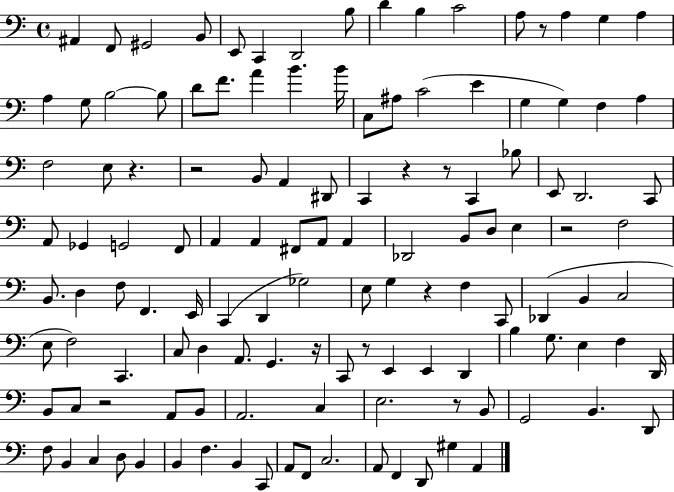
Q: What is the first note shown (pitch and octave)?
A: A#2